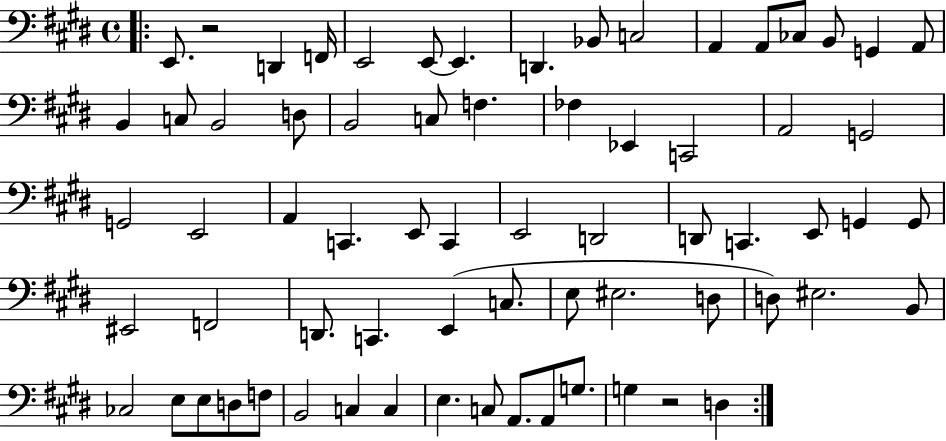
{
  \clef bass
  \time 4/4
  \defaultTimeSignature
  \key e \major
  \repeat volta 2 { \bar ".|:" e,8. r2 d,4 f,16 | e,2 e,8~ e,4. | d,4. bes,8 c2 | a,4 a,8 ces8 b,8 g,4 a,8 | \break b,4 c8 b,2 d8 | b,2 c8 f4. | fes4 ees,4 c,2 | a,2 g,2 | \break g,2 e,2 | a,4 c,4. e,8 c,4 | e,2 d,2 | d,8 c,4. e,8 g,4 g,8 | \break eis,2 f,2 | d,8. c,4. e,4( c8. | e8 eis2. d8 | d8) eis2. b,8 | \break ces2 e8 e8 d8 f8 | b,2 c4 c4 | e4. c8 a,8. a,8 g8. | g4 r2 d4 | \break }
}